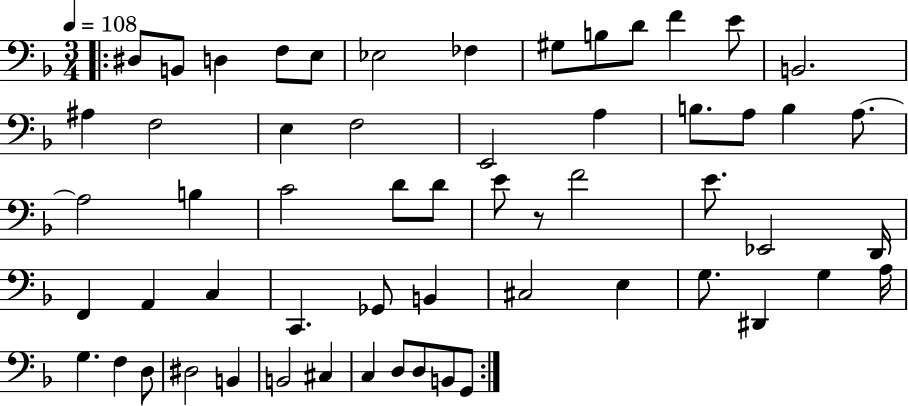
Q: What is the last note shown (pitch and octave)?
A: G2